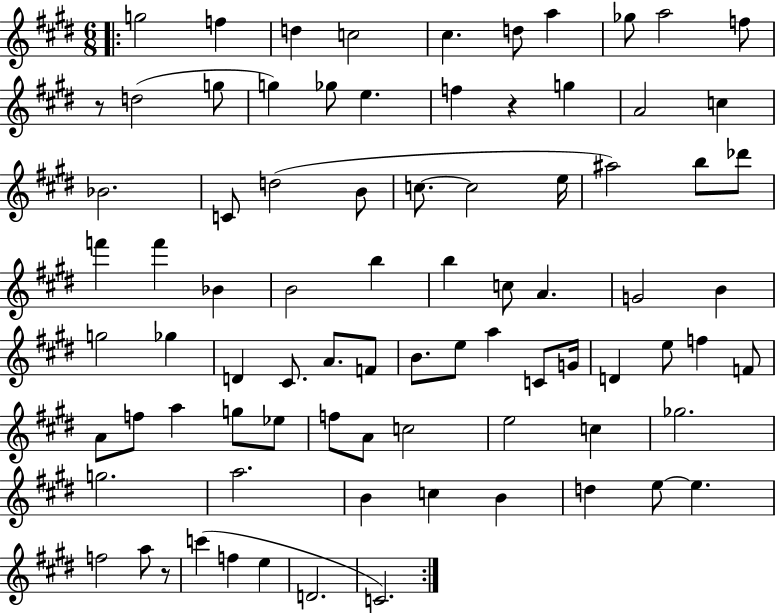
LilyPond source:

{
  \clef treble
  \numericTimeSignature
  \time 6/8
  \key e \major
  \repeat volta 2 { \bar ".|:" g''2 f''4 | d''4 c''2 | cis''4. d''8 a''4 | ges''8 a''2 f''8 | \break r8 d''2( g''8 | g''4) ges''8 e''4. | f''4 r4 g''4 | a'2 c''4 | \break bes'2. | c'8 d''2( b'8 | c''8.~ c''2 e''16 | ais''2) b''8 des'''8 | \break f'''4 f'''4 bes'4 | b'2 b''4 | b''4 c''8 a'4. | g'2 b'4 | \break g''2 ges''4 | d'4 cis'8. a'8. f'8 | b'8. e''8 a''4 c'8 g'16 | d'4 e''8 f''4 f'8 | \break a'8 f''8 a''4 g''8 ees''8 | f''8 a'8 c''2 | e''2 c''4 | ges''2. | \break g''2. | a''2. | b'4 c''4 b'4 | d''4 e''8~ e''4. | \break f''2 a''8 r8 | c'''4( f''4 e''4 | d'2. | c'2.) | \break }
}